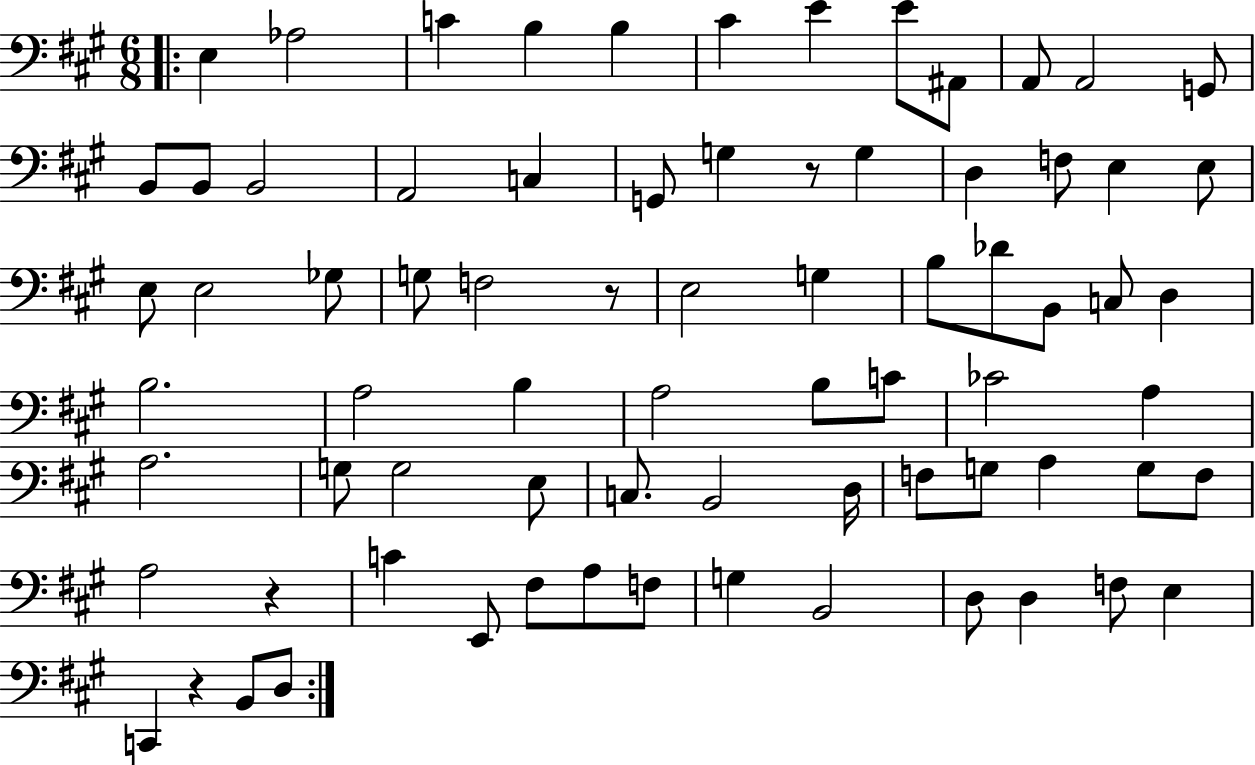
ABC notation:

X:1
T:
M:6/8
L:1/8
K:A clef=bass
|: E,2 _A,4 | =C2 B,2 B,2 | C2 E2 E ^A,, | A,, A,,4 =G,, |
B,, B,, B,,4 | A,,4 =C,2 | =G,, =G,2 z =G,2 | D,2 =F, E,2 E, |
E, E,4 _G, | =G, =F,4 z | E,4 =G,2 | B, _D B,, =C, =D,2 |
B,6 | A,4 B,2 | A,4 B, =C | _C4 A,2 |
A,6 | =G, =G,4 E, | =C,3/2 B,,4 D,/2 | =F, =G, A,2 =G, =F, |
A,4 z2 | =C2 E,, F, A, =F, | =G,2 B,,4 | D, D,2 =F, E,2 |
=C,,2 z2 B,, D, :|